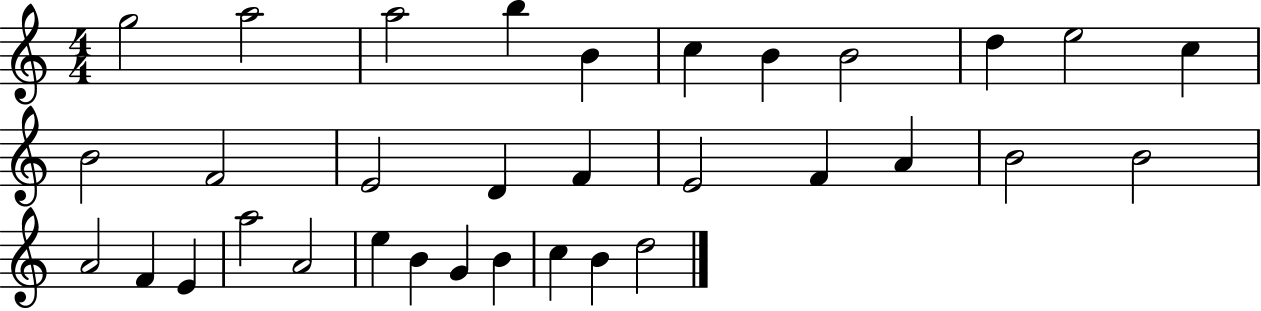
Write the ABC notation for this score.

X:1
T:
M:4/4
L:1/8
K:C
g4 a4 | a4 b2 B2 | c2 B2 B4 | d2 e4 c2 |
B4 F4 | E4 D2 F2 | E4 F2 A2 | B4 B4 |
A4 F2 E2 | a4 A4 | e2 B2 G2 B2 | c2 B2 d4 |]